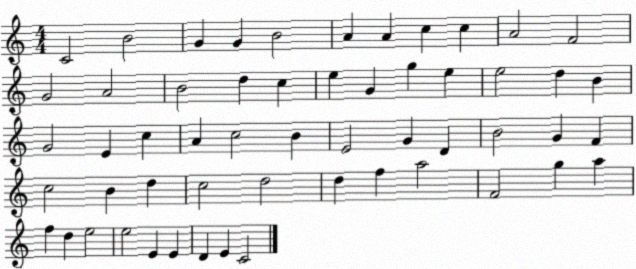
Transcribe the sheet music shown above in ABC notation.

X:1
T:
M:4/4
L:1/8
K:C
C4 B4 | G2 G2 B4 | A2 A2 c2 c2 | A4 F4 |
G4 A4 | B4 d2 c2 | e2 G2 g2 e2 | e4 d2 B2 |
G4 E2 c2 | A2 c4 B2 | E4 G2 D2 | B4 G2 F2 |
c4 B2 d2 | c4 d4 | d2 f2 a4 | F4 g2 a2 |
f2 d2 e4 | e4 E2 E2 | D2 E2 C4 |]